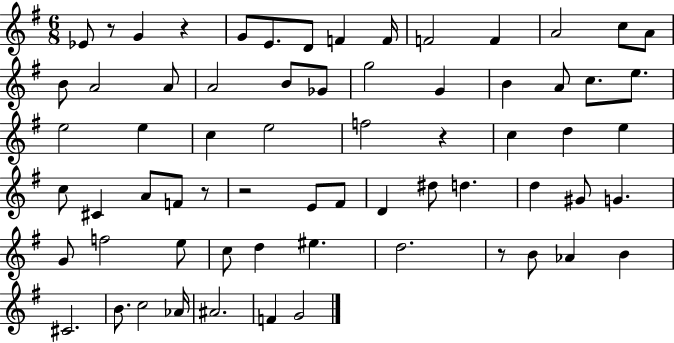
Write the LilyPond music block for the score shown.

{
  \clef treble
  \numericTimeSignature
  \time 6/8
  \key g \major
  ees'8 r8 g'4 r4 | g'8 e'8. d'8 f'4 f'16 | f'2 f'4 | a'2 c''8 a'8 | \break b'8 a'2 a'8 | a'2 b'8 ges'8 | g''2 g'4 | b'4 a'8 c''8. e''8. | \break e''2 e''4 | c''4 e''2 | f''2 r4 | c''4 d''4 e''4 | \break c''8 cis'4 a'8 f'8 r8 | r2 e'8 fis'8 | d'4 dis''8 d''4. | d''4 gis'8 g'4. | \break g'8 f''2 e''8 | c''8 d''4 eis''4. | d''2. | r8 b'8 aes'4 b'4 | \break cis'2. | b'8. c''2 aes'16 | ais'2. | f'4 g'2 | \break \bar "|."
}